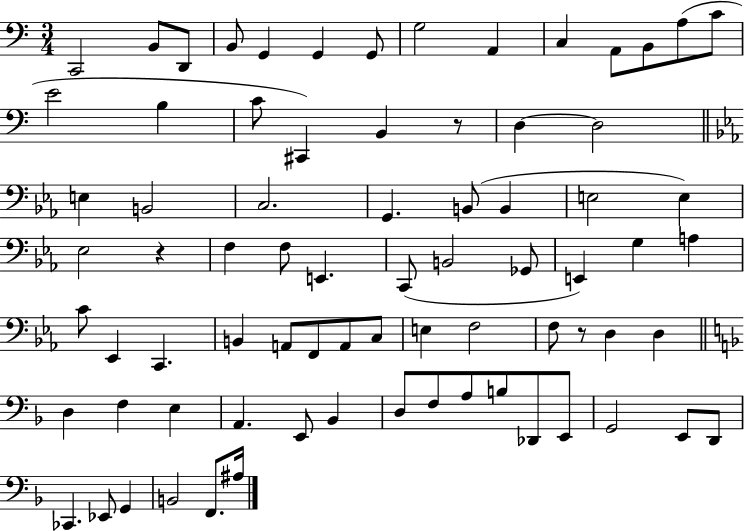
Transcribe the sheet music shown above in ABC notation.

X:1
T:
M:3/4
L:1/8
K:C clef=bass
C,,4 B,, D,, | B,, G,,2 G,,2 G,, | G,4 A,,2 | C,2 A,, B,, (A, C |
E4 B,2 | C ^C,,2) B,,2 z | D,2- D,4 ||
K:Cm clef=bass
=E,2 =B,,4 | C,6 | G,,3 (=B,, =B,,2 | =E,4 =E,2) |
E,4 z2 | F,2 F, =E,,3 | (C,, =B,,4 _G,, | =E,,2) G,2 =A,2 |
C E,,2 C,,3 | =B,,2 =A,, F,, =A,, C, | =E,2 F,4 | F, z D,2 D,2 ||
K:F clef=bass
D,2 F,2 E,2 | A,,3 E,, B,,2 | D, F, A, =B, _D,, E,, | G,,4 E,, D,, |
_C,,3 _E,, G,,2 | =B,,4 F,,3/2 ^A,/2 |]